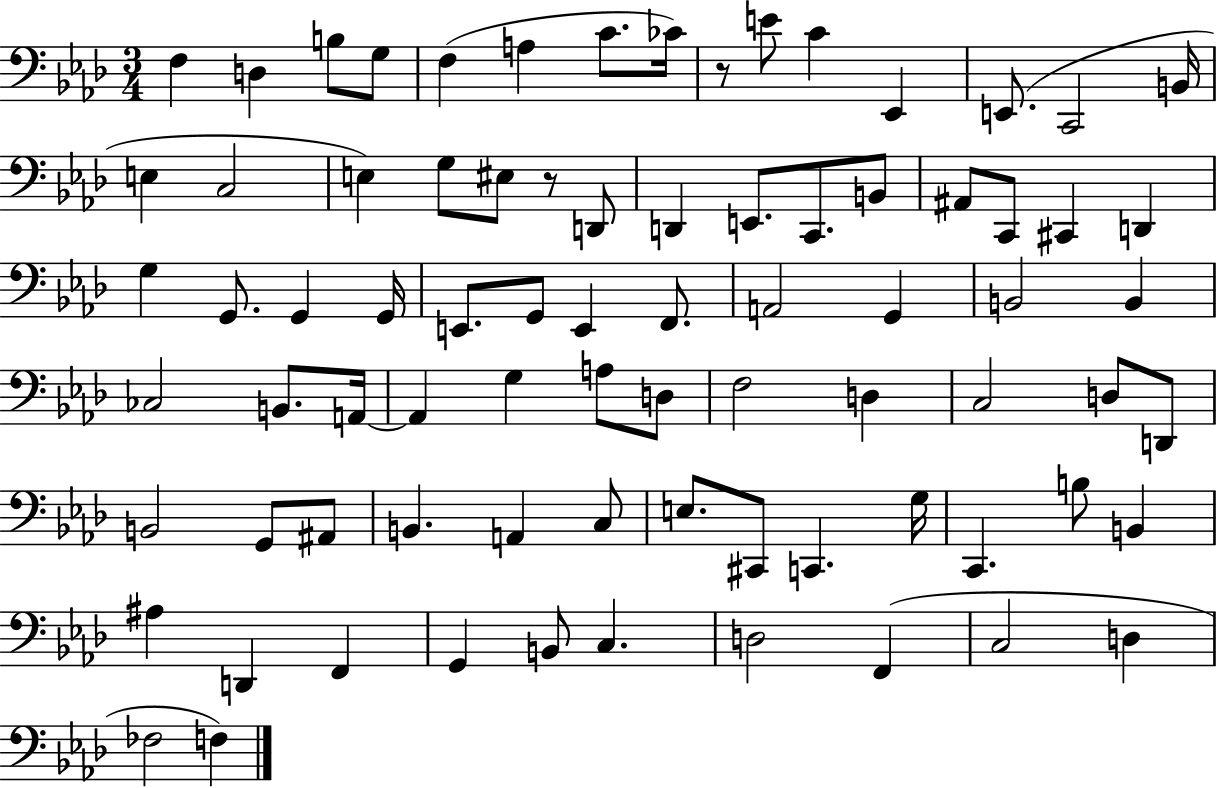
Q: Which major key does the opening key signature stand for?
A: Ab major